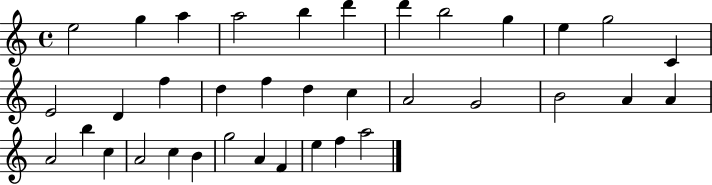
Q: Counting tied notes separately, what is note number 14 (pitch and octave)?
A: D4